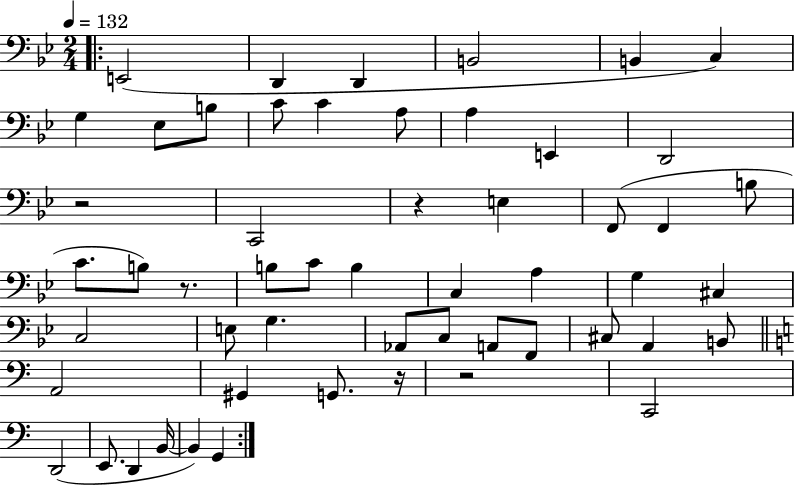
X:1
T:
M:2/4
L:1/8
Q:1/4=132
K:Bb clef=bass
|: (=E,,4 | D,,2 D,,2 | =B,,4 | =B,,2 C,2) |
G,2 E, =B, | C C2 A, | A,2 =E,,2 | D,,4 |
z4 | C,,4 | z2 =E,2 | (F,, F,,2 =B, |
C3/2 =B,) z3/2 | =B, C =B,2 | C,2 A,2 | G,2 ^C,2 |
C,4 | =E, G,3 | _A,, C, =A,, F,, | ^C, A,,2 =B,, ||
K:Am clef=bass
A,,4 | ^G,,2 =G,,3/2 z/2 | z4 | C,,4 |
(D,,4 | E,,3/2 D,,2 B,,/2- | B,,2) G,,2 :|